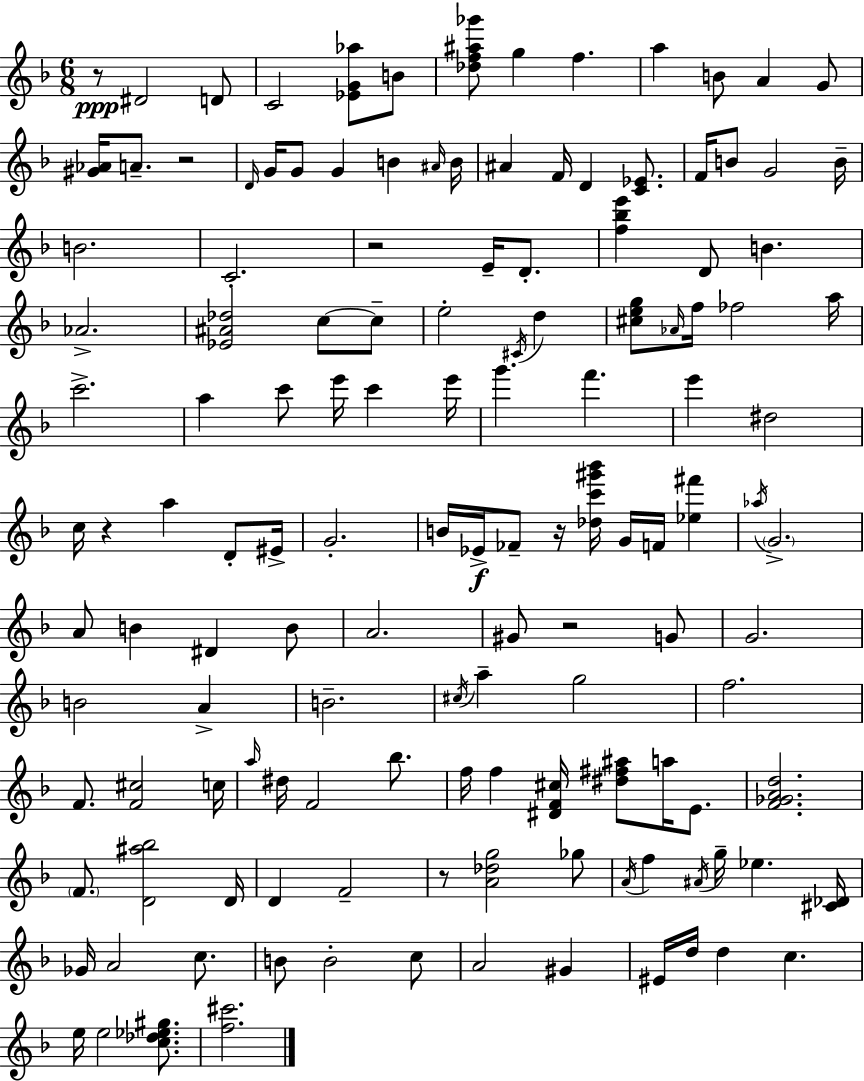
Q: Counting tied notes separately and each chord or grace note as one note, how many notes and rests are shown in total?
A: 137